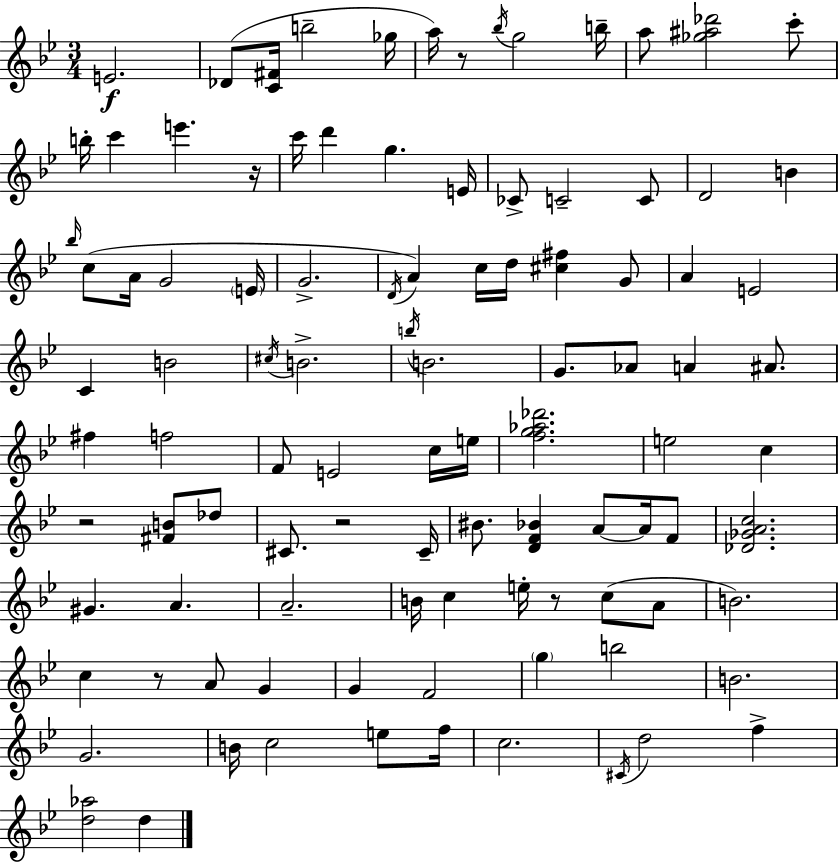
{
  \clef treble
  \numericTimeSignature
  \time 3/4
  \key bes \major
  e'2.\f | des'8( <c' fis'>16 b''2-- ges''16 | a''16) r8 \acciaccatura { bes''16 } g''2 b''16-- | a''8 <ges'' ais'' des'''>2 c'''8-. | \break b''16-. c'''4 e'''4. r16 | c'''16 d'''4 g''4. e'16 | ces'8-> c'2-- c'8 | d'2 b'4 | \break \grace { bes''16 } c''8( a'16 g'2 \parenthesize e'16 | g'2.-> | \acciaccatura { d'16 }) a'4 c''16 d''16 <cis'' fis''>4 g'8 | a'4 e'2 | \break c'4 b'2 | \acciaccatura { cis''16 } b'2.-> | \acciaccatura { b''16 } b'2. | g'8. aes'8 a'4 ais'8. | \break fis''4 f''2 | f'8 e'2 c''16 e''16 | <f'' g'' aes'' des'''>2. | e''2 c''4 | \break r2 <fis' b'>8 des''8 | cis'8. r2 cis'16-- | bis'8. <d' f' bes'>4 a'8~ a'16 f'8 | <des' ges' a' c''>2. | \break gis'4. a'4. | a'2.-- | b'16 c''4 e''16-. r8 c''8( a'8 | b'2.) | \break c''4 r8 a'8 g'4 | g'4 f'2 | \parenthesize g''4 b''2 | b'2. | \break g'2. | b'16 c''2 e''8 f''16 | c''2. | \acciaccatura { cis'16 } d''2 f''4-> | \break <d'' aes''>2 d''4 | \bar "|."
}